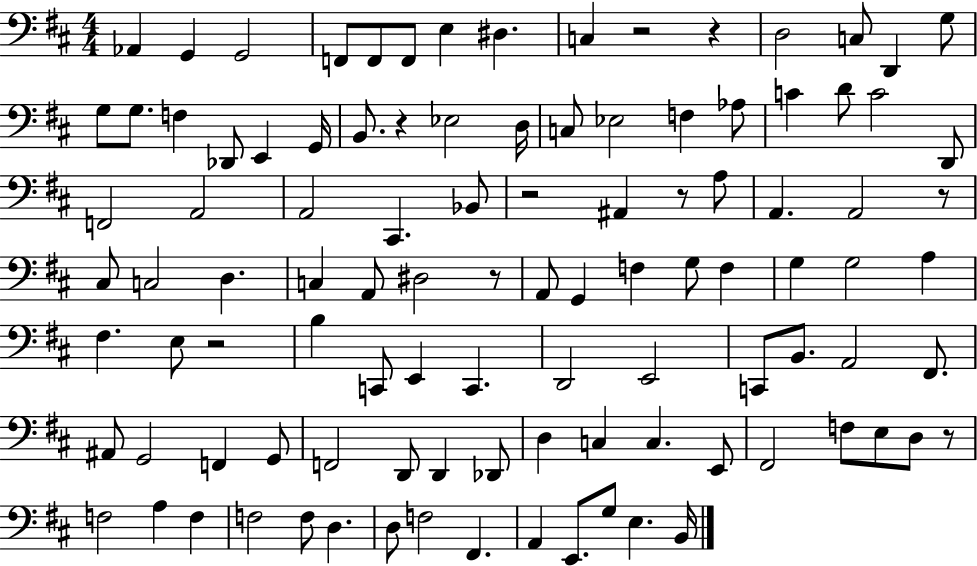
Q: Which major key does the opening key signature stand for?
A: D major